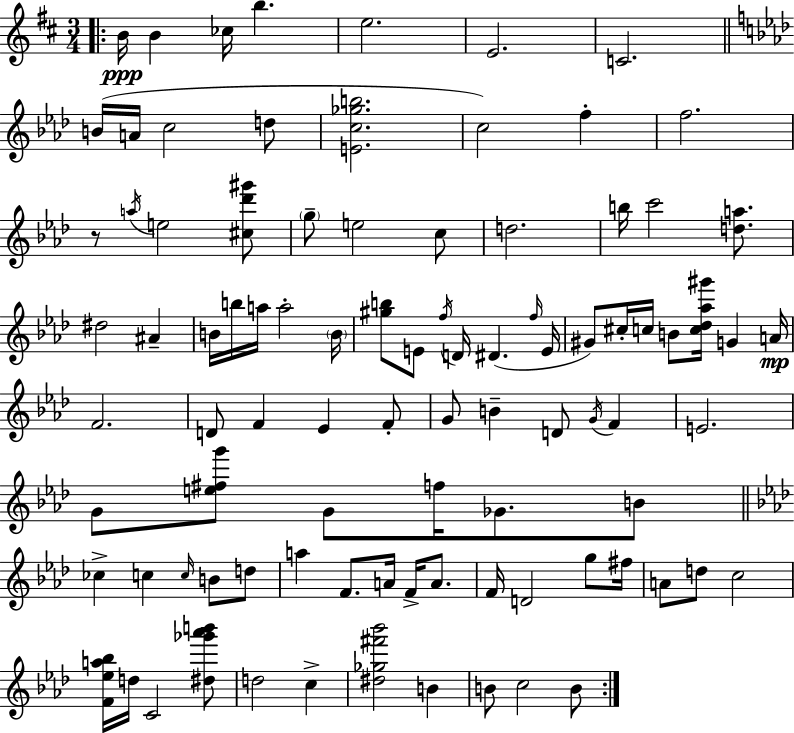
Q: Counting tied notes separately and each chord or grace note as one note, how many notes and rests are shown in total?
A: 92